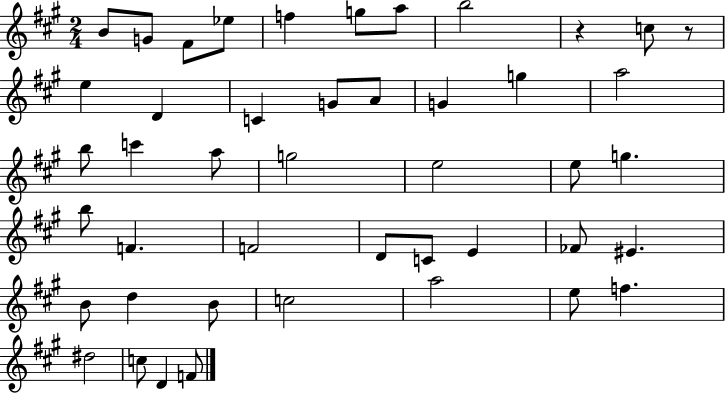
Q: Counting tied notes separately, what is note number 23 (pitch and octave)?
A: E5